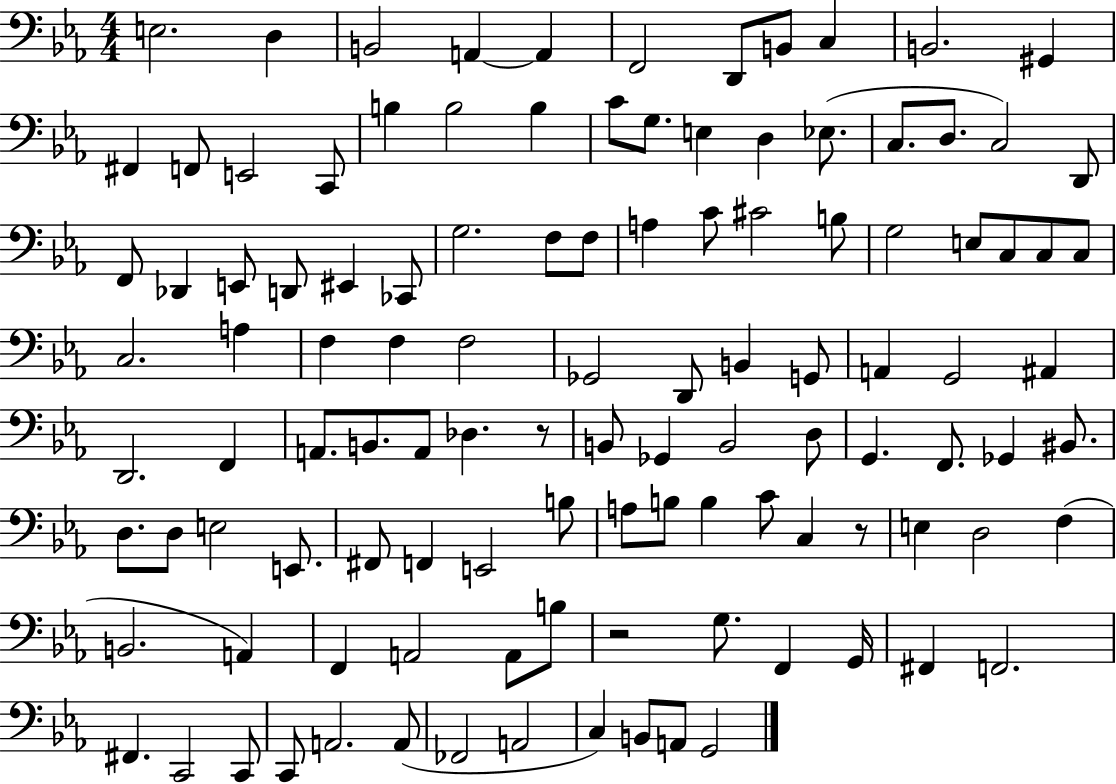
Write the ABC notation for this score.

X:1
T:
M:4/4
L:1/8
K:Eb clef=bass
=E,6 D,2 | =B,,4 =A,,2- =A,,2 | F,,4 D,, =B,, C,2 | =B,,6 ^G,,2 |
^F,,2 =F,, =E,,4 C,, | =B,2 =B,4 =B,2 | C G,3/2 =E,2 D,2 (_E,3/2 | C,3/2 D,3/2 C,4) D,, |
F,, _D,,2 =E,, =D,, ^E,,2 _C,, | G,6 F, F, | =A,2 C ^C4 =B, | G,4 =E, C, C, C, |
C,6 =A,2 | F,2 F,2 F,4 | _G,,4 D,, =B,,2 =G,, | =A,,2 G,,4 ^A,,2 |
D,,6 F,,2 | =A,,3/2 =B,,3/2 =A,, _D,3 z | =B,, _G,,2 =B,,4 D, | G,,3 F,,3/2 _G,,2 ^B,,3/2 |
D,3/2 D, =E,4 =E,,3/2 | ^F,, =F,,2 =E,,4 =B, | =A, =B, =B,2 C C,2 z | =E,2 D,4 (F,2 |
=B,,6 =A,,2) | F,,2 =A,,4 =A,, =B, | z4 G,3/2 F,,2 G,,/2 | ^F,,2 =F,,6 |
^F,,3 C,,4 C,, | C,, =A,,6 (=A,, | _F,,4 =A,,4 | C,2) =B,, =A,, G,,4 |]